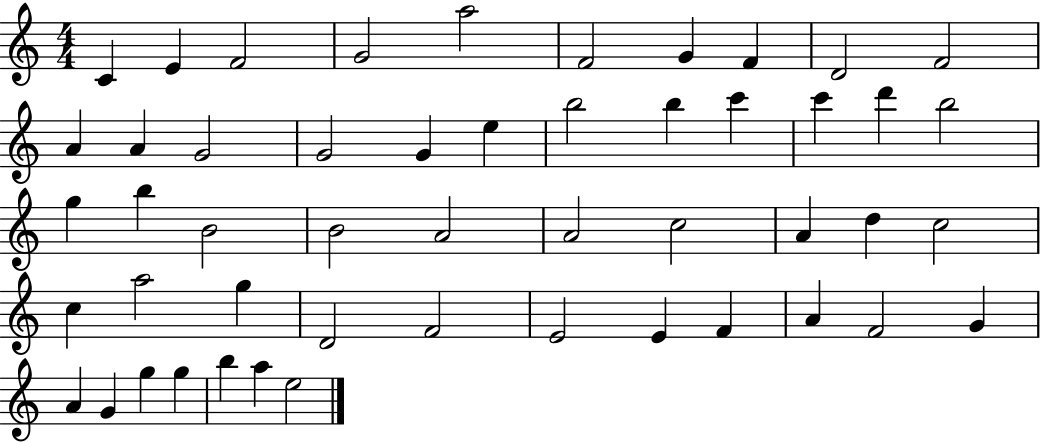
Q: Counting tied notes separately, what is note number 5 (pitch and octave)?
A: A5